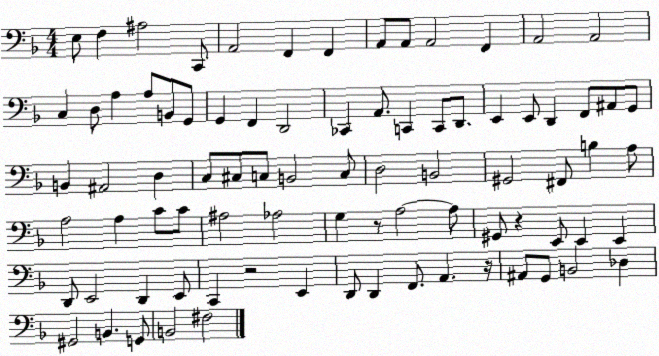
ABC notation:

X:1
T:
M:4/4
L:1/8
K:F clef=bass
E, F,2 ^A,4 C,, | A,,4 F,,2 F,,2 | A,, A,, A,,4 F,,2 | A,,4 A,,4 |
C,2 D, A,2 A, =B,, G,, | G,,2 F,,2 D,,4 | _C,,2 A,,3/2 =C,,2 =C,, D,,3/2 | E,,2 E,, D,,2 F,, ^A,, G,, |
=B,,2 ^A,,4 D,2 | C, ^C, =C, =B,,4 =C, | D,4 =B,,4 | ^G,,4 ^F,, =B,2 A, |
A,4 A,2 C C | ^A,4 _A,4 | G,2 z A,4- A, | ^G,, z2 E,, E,,2 E,,2 |
D,, E,,4 D,,2 E,, | C,,2 z4 E,,2 | D,, D,,2 F,,3/2 A,,3 z/2 | ^A,, G,, =B,,4 _D,2 |
^G,,4 =B,,3 =G,, | =B,,4 ^F,4 |]